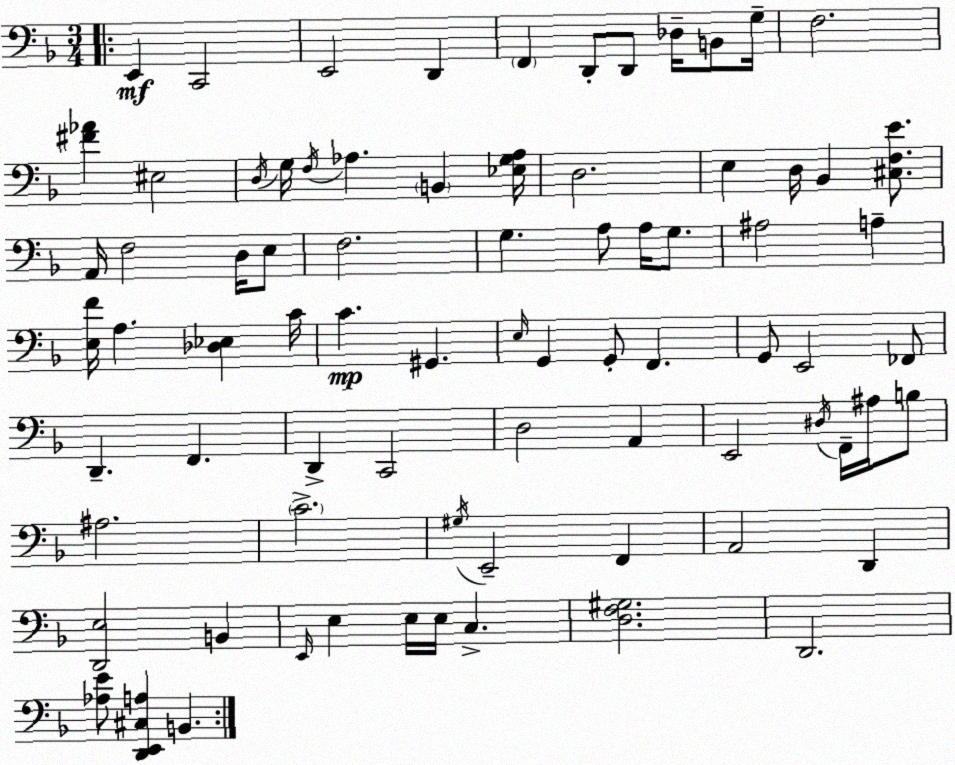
X:1
T:
M:3/4
L:1/8
K:F clef=bass
|: !mf!E,,2 C,,4 | E,,4 D,,2 | F,,2 .D,, D,, !tenuto!_D,/2 =B,, !tenuto!G,/2 | F,6 |
[^F_A]2 ^E,4 | {/D,/2} G,/2 {/F,/2} _A,3 =B,,2 [_E,G,_A,]/2 | D,6 | E,2 D,/2 B,,2 [^C,F,E]3/2 |
A,,/2 F,4 D,/2 E, | F,6 | G,3 A, A,/2 G,3/2 | ^A,4 !tenuto!=A,2 |
[E,F]/2 A,3 [_D,_E,]2 C/2 | !mp!C3 ^G,,3 | {E,/2} G,,2 .G,, F,,3 | G,, E,,4 _F,, |
!tenuto!D,,3 F,,3 | !accent!D,,2 C,,4 | D,4 A,,2 | E,,4 {/^D,/2} !tenuto!F,,/2 ^A,/2 =B, |
^A,6 | !accent!C6 | {/^G,/2} !tenuto!E,,4 F,,2 | A,,4 D,,2 |
[D,,E,]4 =B,,2 | {E,,/2} E,2 E,/2 E,/2 !accent!C,3 | [D,F,^G,]6 | D,,6 |
[_A,E] [D,,E,,^C,=A,]2 =B,,3 :|